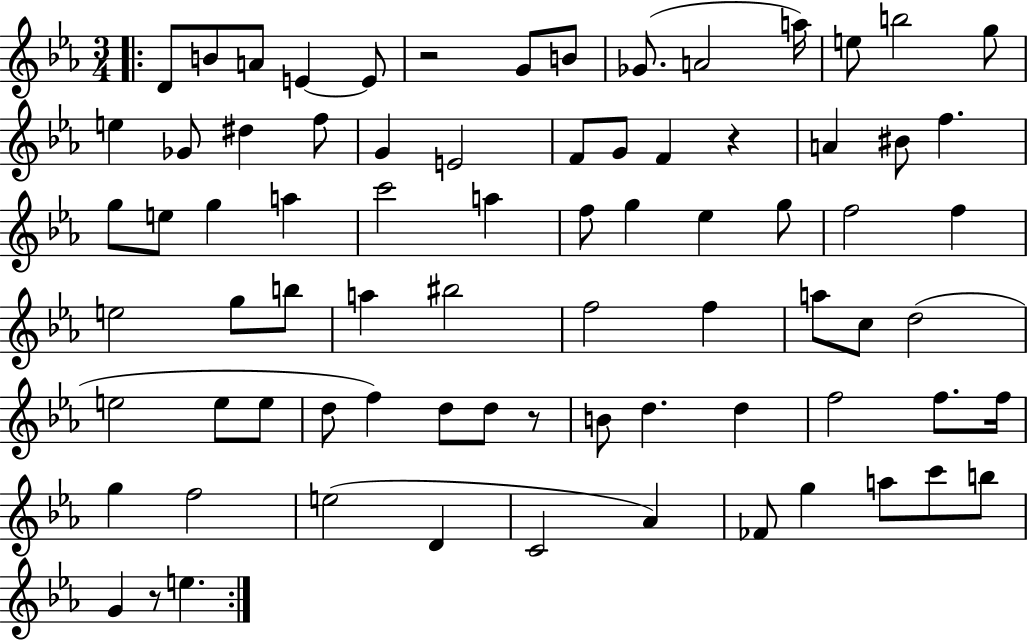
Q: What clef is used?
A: treble